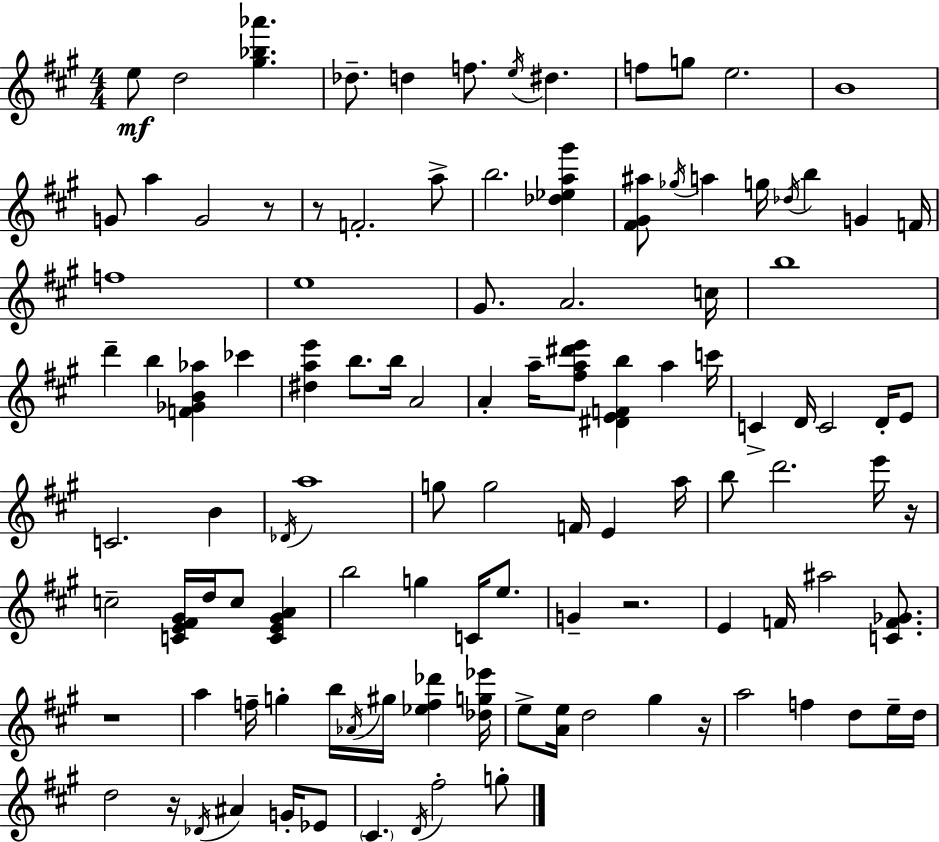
X:1
T:
M:4/4
L:1/8
K:A
!mf!e d4 [g_b_a']3 | !tenuto!_d3/2 =d2 =f3/2 {/e/2} ^d3 | =f =g e6 | B8 |
=G a2 =G4 z | z .=F6 !accent!a | b6 [_d_eag']2 | [FG^a] {/_g/2} =a2 =g/2 {/_d/2} b2 =G2 =F/2 |
=f8 | e8 | G3/2 A6 =c/2 | b8 |
!tenuto!d'2 b2 [=F_GB_a]2 _c'2 | [^dae']2 b3/2 b/2 A4 | .A2 !tenuto!a/2 [fa^d'e'] [^DE=Fb]2 a2 =c'/2 | !accent!=C2 D/2 =C4 .D/2 E |
=C6 B2 | {/_D/2} a8 | =g =g4 =F/2 E2 a/2 | b d'6 e'/2 z/2 |
!tenuto!=c4 [=CEFG]/2 d/2 =c [=CEGA]2 | b4 =g2 =C/2 e3/2 | !tenuto!=G2 z6 | E2 =F/2 ^a4 [=C=F_G]3/2 |
z8 | a2 !tenuto!=f/2 .=g2 b/2 {/_A/2} ^g/2 [_e=f_d']2 [_d=g_e']/2 | !accent!e [Ae]/2 d4 g2 z/2 | a4 =f2 d !tenuto!e/2 d/2 |
d4 z/2 {/_D/2} ^A2 .=G/2 _E | C3 {/D/2} .f4 .=g |]